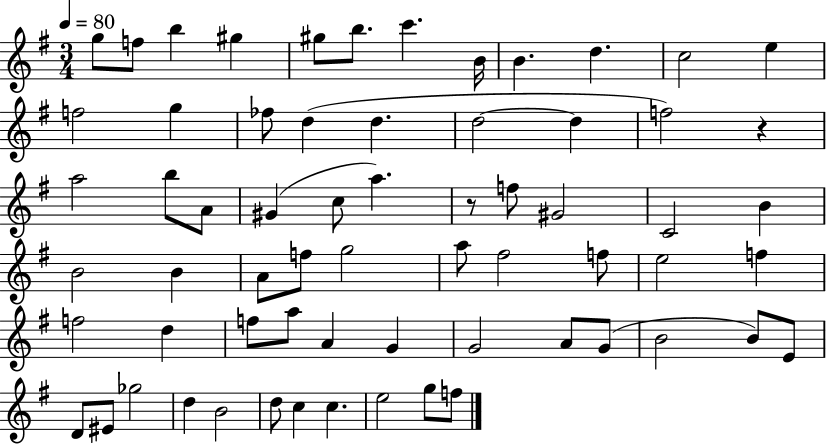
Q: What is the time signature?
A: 3/4